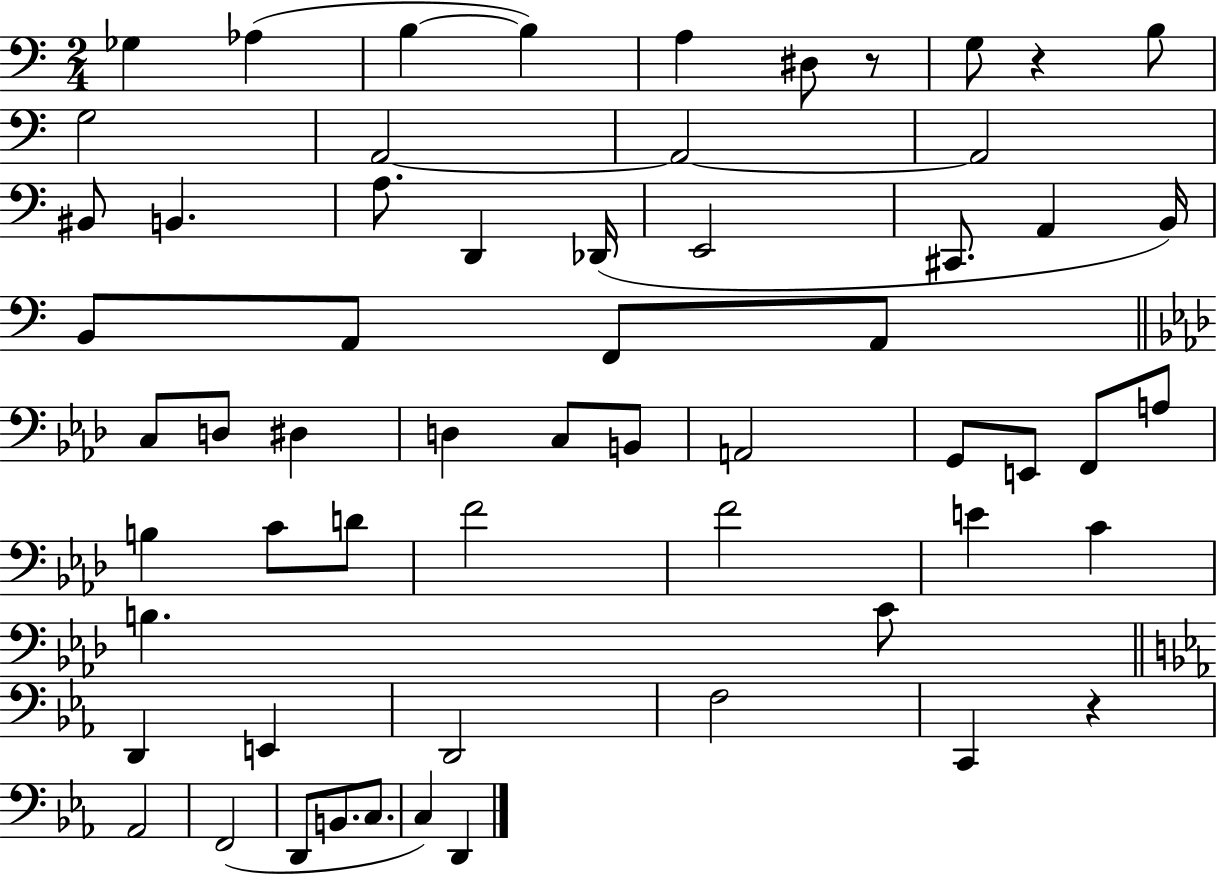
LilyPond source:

{
  \clef bass
  \numericTimeSignature
  \time 2/4
  \key c \major
  ges4 aes4( | b4~ b4) | a4 dis8 r8 | g8 r4 b8 | \break g2 | a,2~ | a,2~ | a,2 | \break bis,8 b,4. | a8. d,4 des,16( | e,2 | cis,8. a,4 b,16) | \break b,8 a,8 f,8 a,8 | \bar "||" \break \key aes \major c8 d8 dis4 | d4 c8 b,8 | a,2 | g,8 e,8 f,8 a8 | \break b4 c'8 d'8 | f'2 | f'2 | e'4 c'4 | \break b4. c'8 | \bar "||" \break \key c \minor d,4 e,4 | d,2 | f2 | c,4 r4 | \break aes,2 | f,2( | d,8 b,8. c8. | c4) d,4 | \break \bar "|."
}